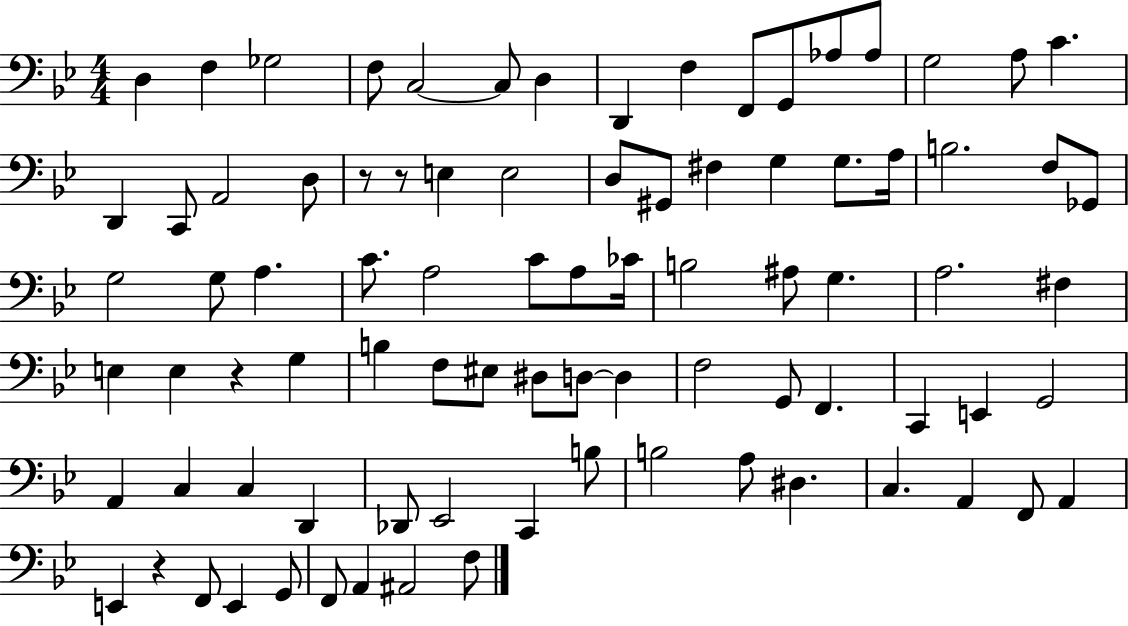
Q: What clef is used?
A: bass